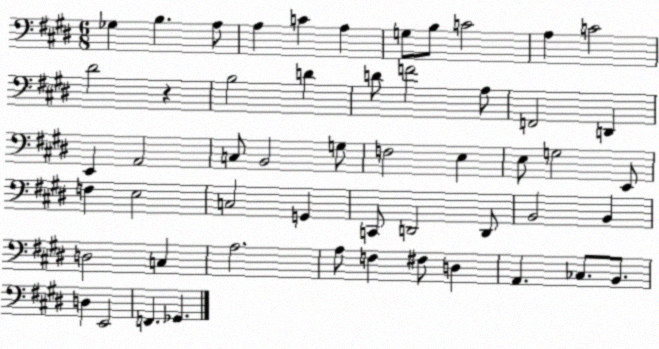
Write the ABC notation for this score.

X:1
T:
M:6/8
L:1/8
K:E clef=bass
_G,2 B,3 A, | A,2 =C2 A,2 | =G, B, =C4 | A,2 =C4 |
D4 z2 | B,4 =D2 | =D =F4 A, | =F,,4 =D,,2 |
E,,2 A,,4 | =C, B,,4 =G, | =F,4 E,2 | E, =G,4 E,, |
=F,2 E,4 | =C,4 =G,,2 | =C,, =D,,4 =D,, | B,,4 B,,2 |
=D,4 =C,2 | A,6 | A, =F,2 ^F, =D,2 | A,,3 _C,3/2 B,,3/2 |
=D,2 E,,4 | =F,,3 _G,,3 |]